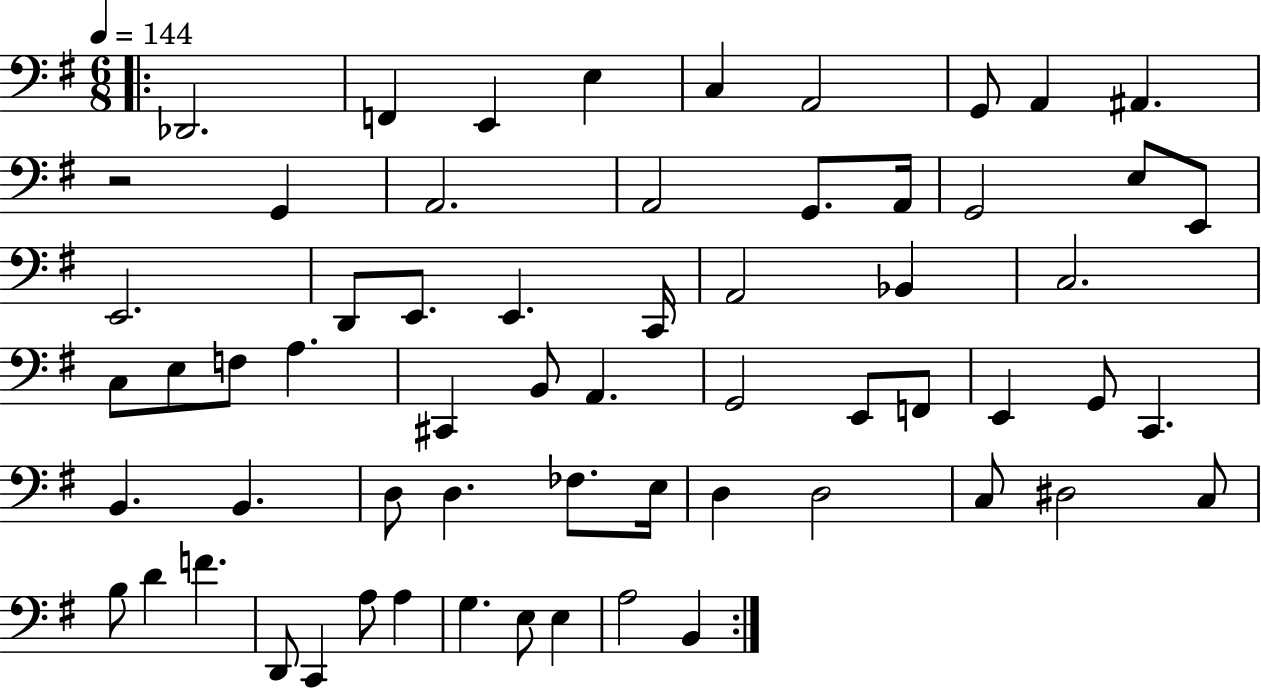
{
  \clef bass
  \numericTimeSignature
  \time 6/8
  \key g \major
  \tempo 4 = 144
  \repeat volta 2 { \bar ".|:" des,2. | f,4 e,4 e4 | c4 a,2 | g,8 a,4 ais,4. | \break r2 g,4 | a,2. | a,2 g,8. a,16 | g,2 e8 e,8 | \break e,2. | d,8 e,8. e,4. c,16 | a,2 bes,4 | c2. | \break c8 e8 f8 a4. | cis,4 b,8 a,4. | g,2 e,8 f,8 | e,4 g,8 c,4. | \break b,4. b,4. | d8 d4. fes8. e16 | d4 d2 | c8 dis2 c8 | \break b8 d'4 f'4. | d,8 c,4 a8 a4 | g4. e8 e4 | a2 b,4 | \break }
}